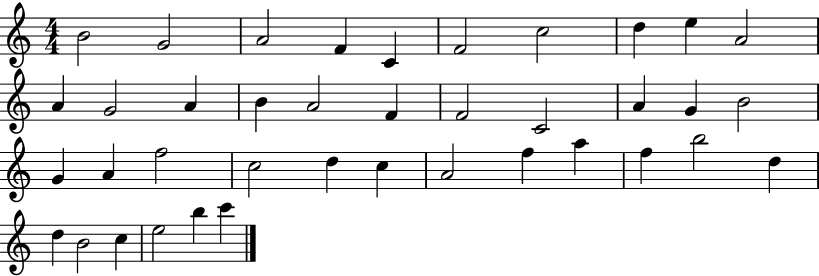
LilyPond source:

{
  \clef treble
  \numericTimeSignature
  \time 4/4
  \key c \major
  b'2 g'2 | a'2 f'4 c'4 | f'2 c''2 | d''4 e''4 a'2 | \break a'4 g'2 a'4 | b'4 a'2 f'4 | f'2 c'2 | a'4 g'4 b'2 | \break g'4 a'4 f''2 | c''2 d''4 c''4 | a'2 f''4 a''4 | f''4 b''2 d''4 | \break d''4 b'2 c''4 | e''2 b''4 c'''4 | \bar "|."
}